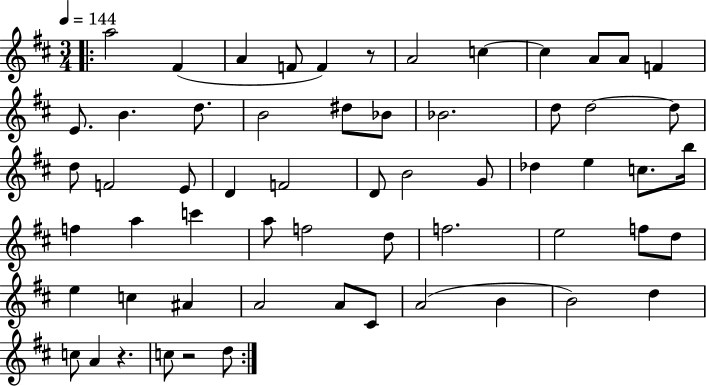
{
  \clef treble
  \numericTimeSignature
  \time 3/4
  \key d \major
  \tempo 4 = 144
  \repeat volta 2 { \bar ".|:" a''2 fis'4( | a'4 f'8 f'4) r8 | a'2 c''4~ | c''4 a'8 a'8 f'4 | \break e'8. b'4. d''8. | b'2 dis''8 bes'8 | bes'2. | d''8 d''2~ d''8 | \break d''8 f'2 e'8 | d'4 f'2 | d'8 b'2 g'8 | des''4 e''4 c''8. b''16 | \break f''4 a''4 c'''4 | a''8 f''2 d''8 | f''2. | e''2 f''8 d''8 | \break e''4 c''4 ais'4 | a'2 a'8 cis'8 | a'2( b'4 | b'2) d''4 | \break c''8 a'4 r4. | c''8 r2 d''8 | }
}